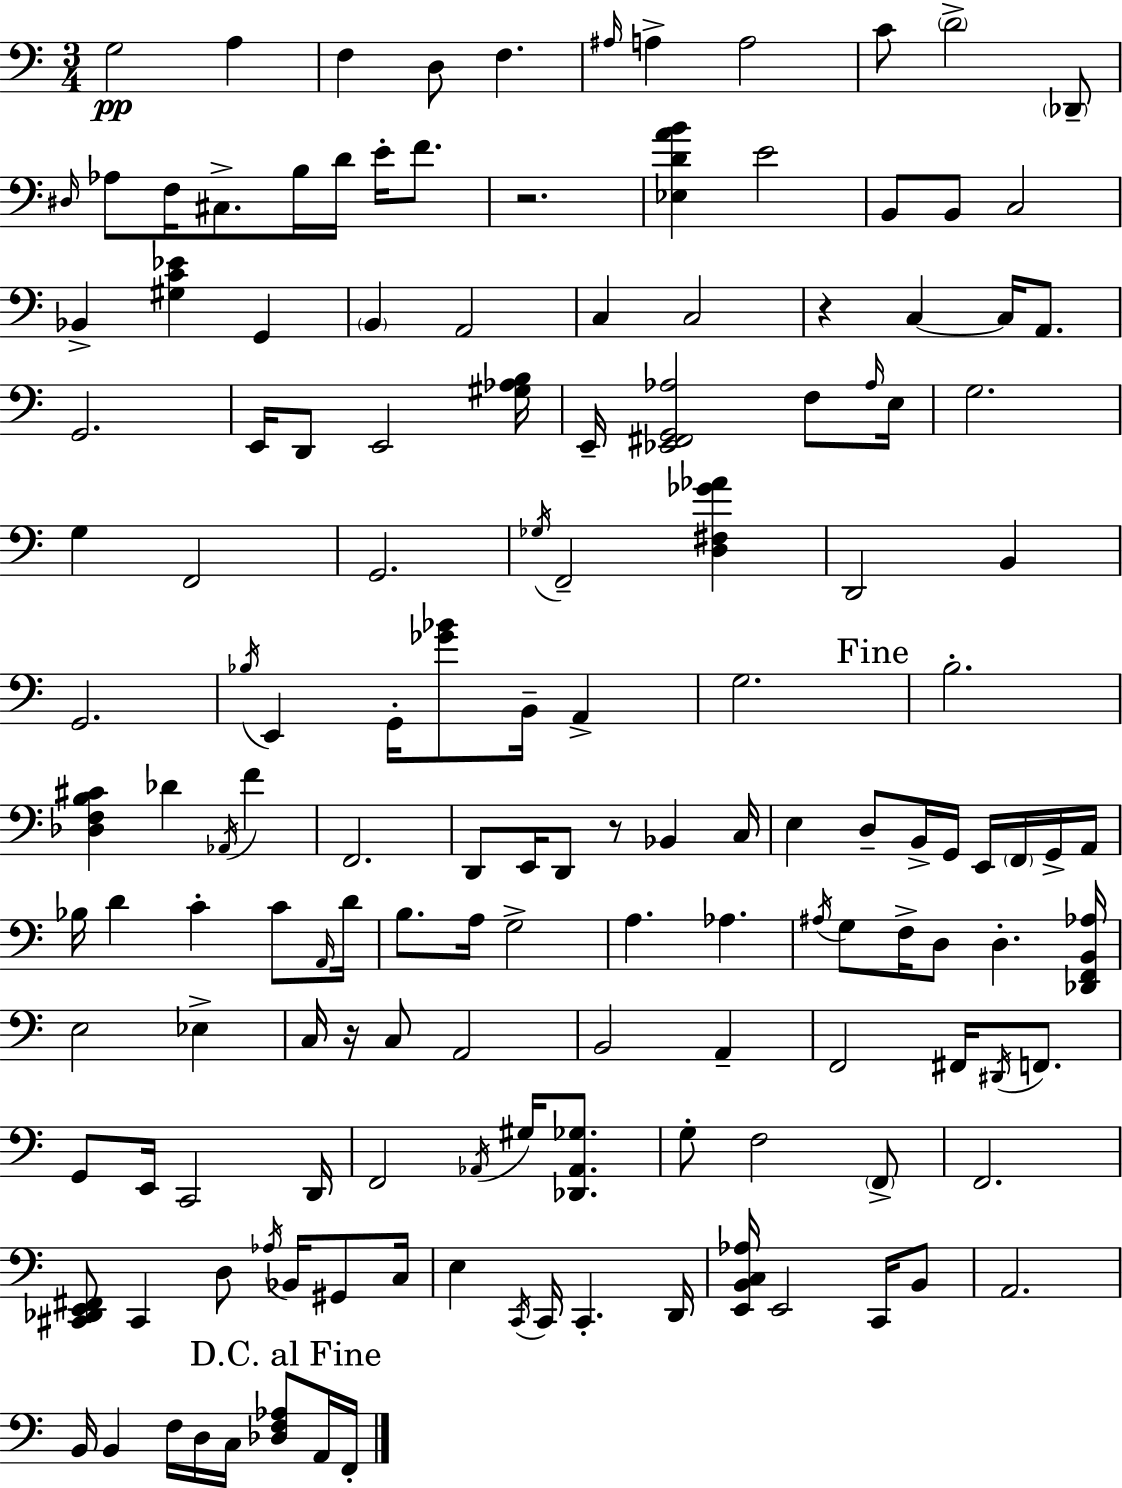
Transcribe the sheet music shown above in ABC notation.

X:1
T:
M:3/4
L:1/8
K:C clef=bass
!pp!G,4 A,2 | F,2 D, F,3 | {^A,/2} !accent!=A,2 =A,4 | C !accent!D4 !tenuto!_D,, |
{^D,/2} _A, F,/2 !accent!^C,3/2 B,/2 =D/2 .E/2 F3/2 | z6 | [_E,DAB]2 =E4 | B,, B,, C,4 |
!accent!_B,,2 [^G,C_E]2 =G,,2 | B,,2 A,,4 | C,2 C,4 | z2 C,2- C,/2 A,,3/2 |
G,,6 | E,,/2 D,, E,,4 [^G,_A,B,]/2 | !tenuto!E,,/2 [_E,,^F,,G,,_A,]4 =F, {_A,/2} =E,/2 | G,6 |
G,2 F,,4 | G,,6 | {/_G,/2} !tenuto!F,,4 [D,^F,_G_A]2 | D,,4 B,,2 |
G,,6 | {/_B,/2} E,,2 .G,,/2 [_G_B] !tenuto!=B,,/2 !accent!A,,2 | G,6 "^Fine"| .B,6 |
[_D,F,B,^C]2 _D2 {/_A,,/2} F2 | F,,6 | D,, E,,/2 D,, z _B,,2 C,/2 | E,2 !tenuto!D, !accent!B,,/2 G,,/2 E,,/2 F,,/2 !accent!G,,/2 A,,/2 |
_B,/2 D2 .C2 C {A,,/2} D/2 | B,3/2 A,/2 !accent!G,4 | A,3 _A,3 | {/^A,/2} G, !accent!F,/2 D, .D,3 [_D,,F,,B,,_A,]/2 |
E,4 !accent!_E,2 | C,/2 z/2 C, A,,4 | B,,4 !tenuto!A,,2 | F,,4 ^F,,/2 {/^D,,/2} =F,,3/2 |
G,, E,,/2 C,,4 D,,/2 | F,,4 {/_A,,/2} ^G,/2 [_D,,_A,,_G,]3/2 | .G, F,4 !accent!F,, | F,,6 |
[^C,,_D,,E,,^F,,] ^C,,2 =D, {/_A,/2} _B,,/2 ^G,, =C,/2 | E,2 {/C,,/2} C,,/2 .C,,3 D,,/2 | [E,,B,,C,_A,]/2 E,,4 C,,/2 B,, | A,,6 |
B,,/2 B,,2 F,/2 D,/2 C,/2 [_D,F,_A,] =A,,/2 .F,,/2 "^D.C. al Fine"|]